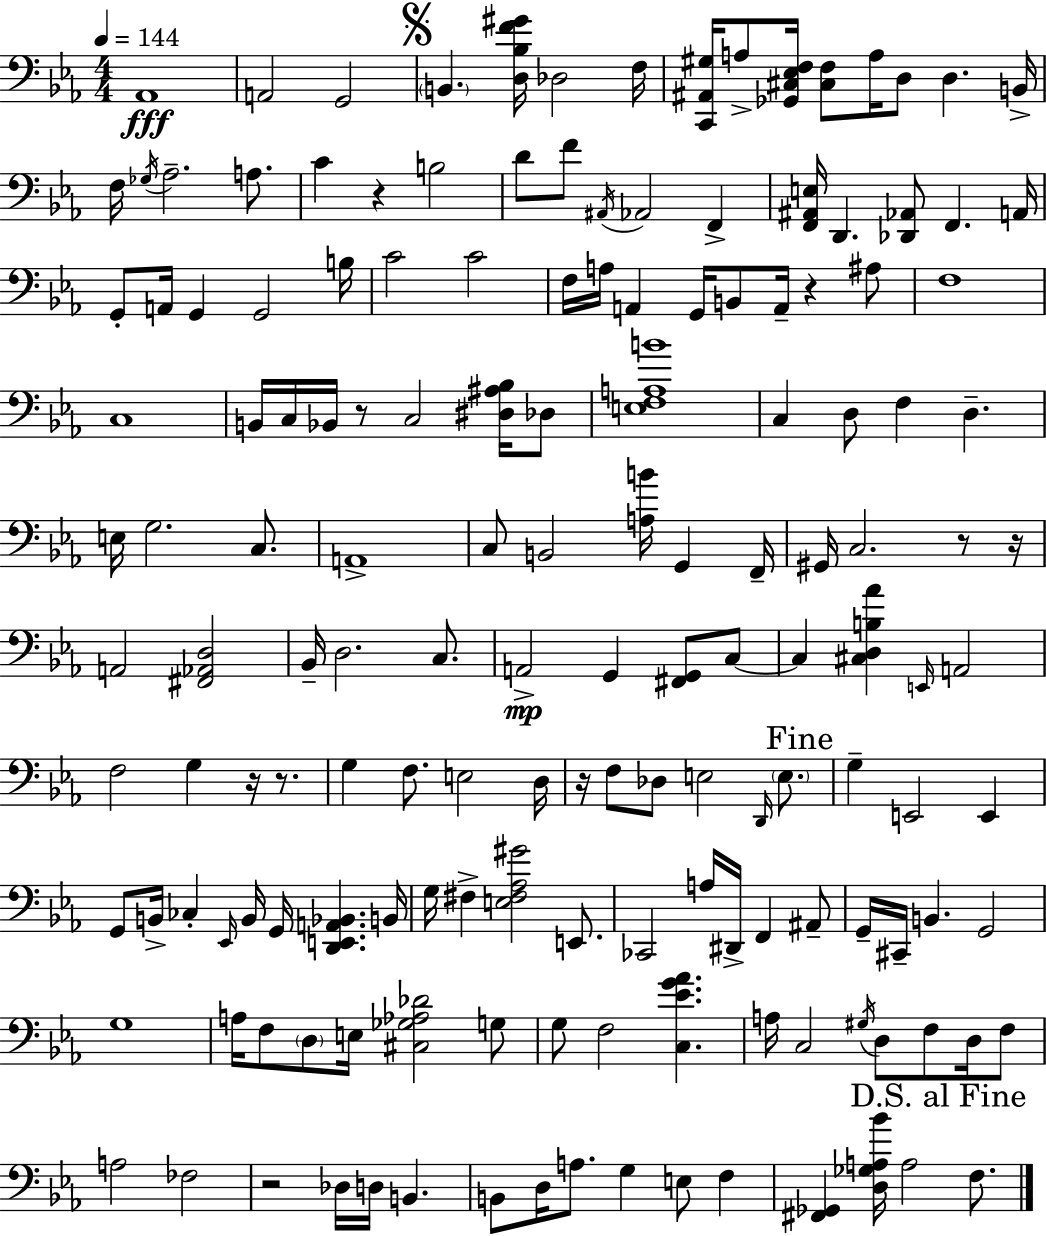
Ab2/w A2/h G2/h B2/q. [D3,Bb3,F4,G#4]/s Db3/h F3/s [C2,A#2,G#3]/s A3/e [Gb2,C#3,Eb3,F3]/s [C#3,F3]/e A3/s D3/e D3/q. B2/s F3/s {Gb3/s} Ab3/h. A3/e. C4/q R/q B3/h D4/e F4/e {A#2/s} Ab2/h F2/q [F2,A#2,E3]/s D2/q. [Db2,Ab2]/e F2/q. A2/s G2/e A2/s G2/q G2/h B3/s C4/h C4/h F3/s A3/s A2/q G2/s B2/e A2/s R/q A#3/e F3/w C3/w B2/s C3/s Bb2/s R/e C3/h [D#3,A#3,Bb3]/s Db3/e [E3,F3,A3,B4]/w C3/q D3/e F3/q D3/q. E3/s G3/h. C3/e. A2/w C3/e B2/h [A3,B4]/s G2/q F2/s G#2/s C3/h. R/e R/s A2/h [F#2,Ab2,D3]/h Bb2/s D3/h. C3/e. A2/h G2/q [F#2,G2]/e C3/e C3/q [C#3,D3,B3,Ab4]/q {E2/s} A2/h F3/h G3/q R/s R/e. G3/q F3/e. E3/h D3/s R/s F3/e Db3/e E3/h {D2/s} E3/e. G3/q E2/h E2/q G2/e B2/s Cb3/q {Eb2/s} B2/s G2/s [D2,E2,A2,Bb2]/q. B2/s G3/s F#3/q [E3,F#3,Ab3,G#4]/h E2/e. Cb2/h A3/s D#2/s F2/q A#2/e G2/s C#2/s B2/q. G2/h G3/w A3/s F3/e D3/e E3/s [C#3,Gb3,Ab3,Db4]/h G3/e G3/e F3/h [C3,Eb4,G4,Ab4]/q. A3/s C3/h {G#3/s} D3/e F3/e D3/s F3/e A3/h Fb3/h R/h Db3/s D3/s B2/q. B2/e D3/s A3/e. G3/q E3/e F3/q [F#2,Gb2]/q [D3,Gb3,A3,Bb4]/s A3/h F3/e.